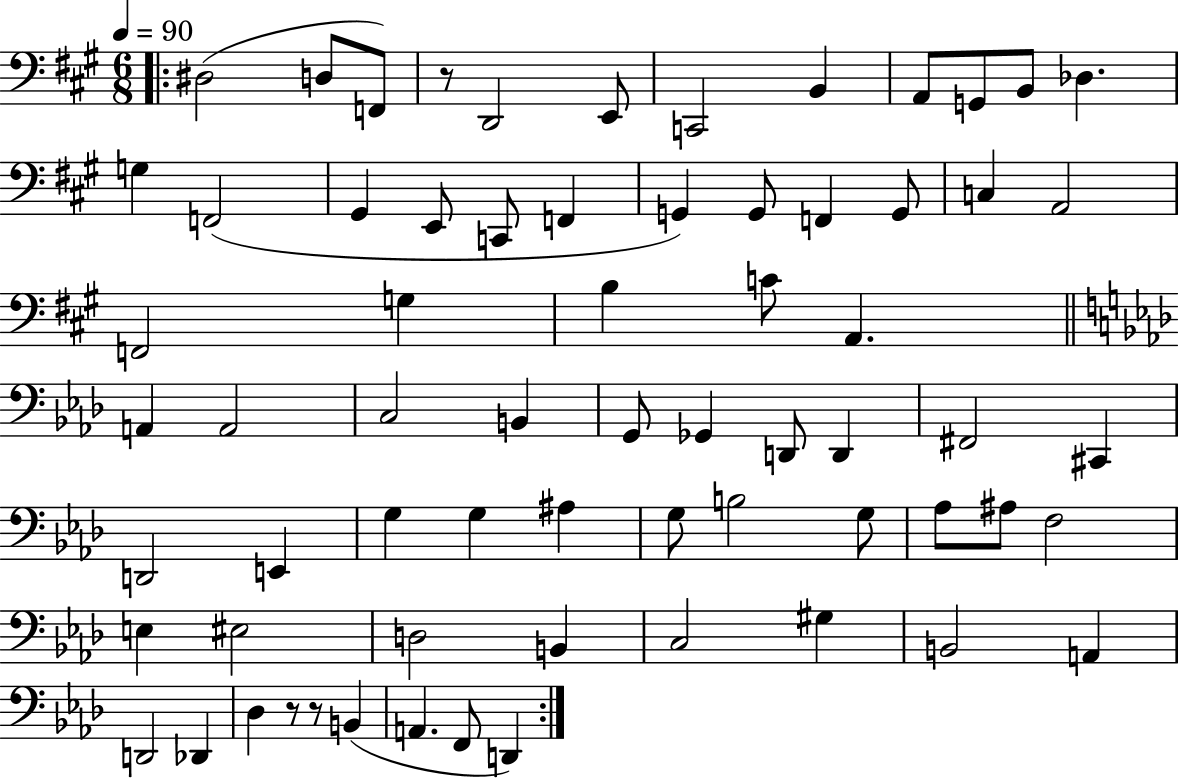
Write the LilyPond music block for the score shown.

{
  \clef bass
  \numericTimeSignature
  \time 6/8
  \key a \major
  \tempo 4 = 90
  \repeat volta 2 { \bar ".|:" dis2( d8 f,8) | r8 d,2 e,8 | c,2 b,4 | a,8 g,8 b,8 des4. | \break g4 f,2( | gis,4 e,8 c,8 f,4 | g,4) g,8 f,4 g,8 | c4 a,2 | \break f,2 g4 | b4 c'8 a,4. | \bar "||" \break \key aes \major a,4 a,2 | c2 b,4 | g,8 ges,4 d,8 d,4 | fis,2 cis,4 | \break d,2 e,4 | g4 g4 ais4 | g8 b2 g8 | aes8 ais8 f2 | \break e4 eis2 | d2 b,4 | c2 gis4 | b,2 a,4 | \break d,2 des,4 | des4 r8 r8 b,4( | a,4. f,8 d,4) | }
}